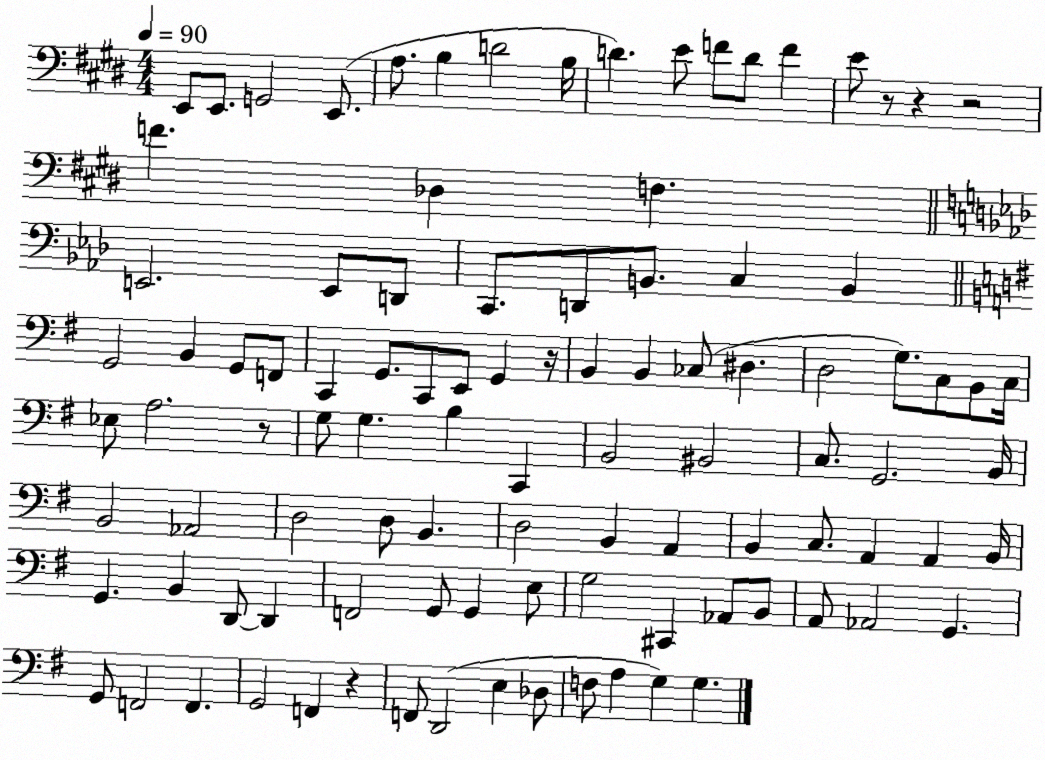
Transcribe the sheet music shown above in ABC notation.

X:1
T:
M:4/4
L:1/8
Q:1/4=90
K:E clef=bass
E,, E,,3/2 =G,,4 (E,,3/2 | A,3/2 B,2 =D4 B,/2 | =D3) E =F =D =F2 | E z z2 z4 |
=F3 _D,2 =F,3 ||
K:Fm clef=bass
=E,,6 =E,, =D,, | C,,3/2 =D,, =B,,3/2 C,2 =B,,2 ||
K:G clef=bass
G,,4 B,,2 G,, =F,, | C,,2 G,,3/2 C,, E,, G,,2 z/2 | B,,2 B,,2 (_C, ^D,3 | D,4 G,3/2) C, B,, C,/2 |
_E, A,6 z | G, G,3 B,2 C,,2 | B,,4 ^B,,4 | C,3/2 G,,6 B,,/2 |
B,,4 _A,,4 | D,4 D, B,,3 | D,4 B,,2 A,,2 | B,,2 C,3/2 A,,2 A,,2 B,,/2 |
G,,3 B,,2 D,,- D,,2 | =F,,4 G,, G,,2 E, | G,4 ^C,,2 _A,, B,, | A,, _A,,4 G,,3 |
G,, =F,,4 =F,,3 | G,,4 =F,,2 z2 | =F,, (D,,4 E,2 _D, | =F, A,2 G,2) G,3 |]